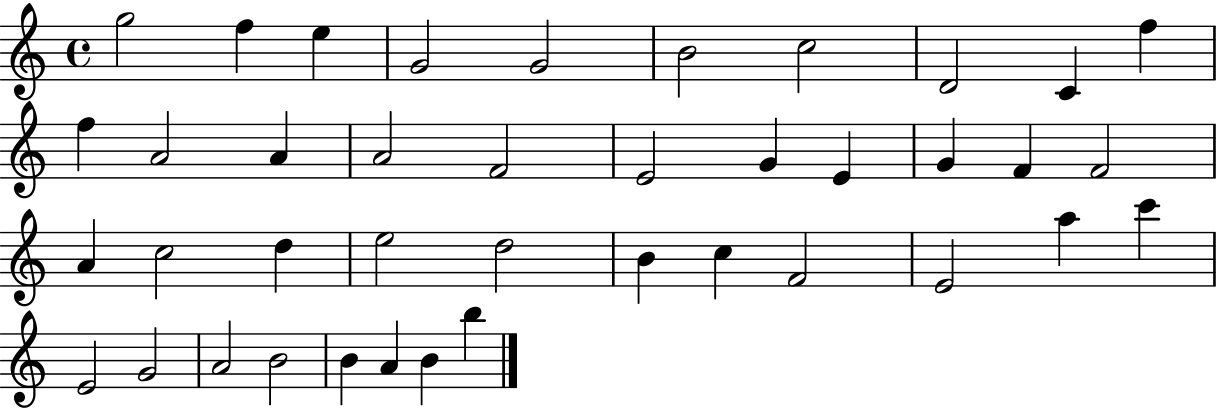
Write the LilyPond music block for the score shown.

{
  \clef treble
  \time 4/4
  \defaultTimeSignature
  \key c \major
  g''2 f''4 e''4 | g'2 g'2 | b'2 c''2 | d'2 c'4 f''4 | \break f''4 a'2 a'4 | a'2 f'2 | e'2 g'4 e'4 | g'4 f'4 f'2 | \break a'4 c''2 d''4 | e''2 d''2 | b'4 c''4 f'2 | e'2 a''4 c'''4 | \break e'2 g'2 | a'2 b'2 | b'4 a'4 b'4 b''4 | \bar "|."
}